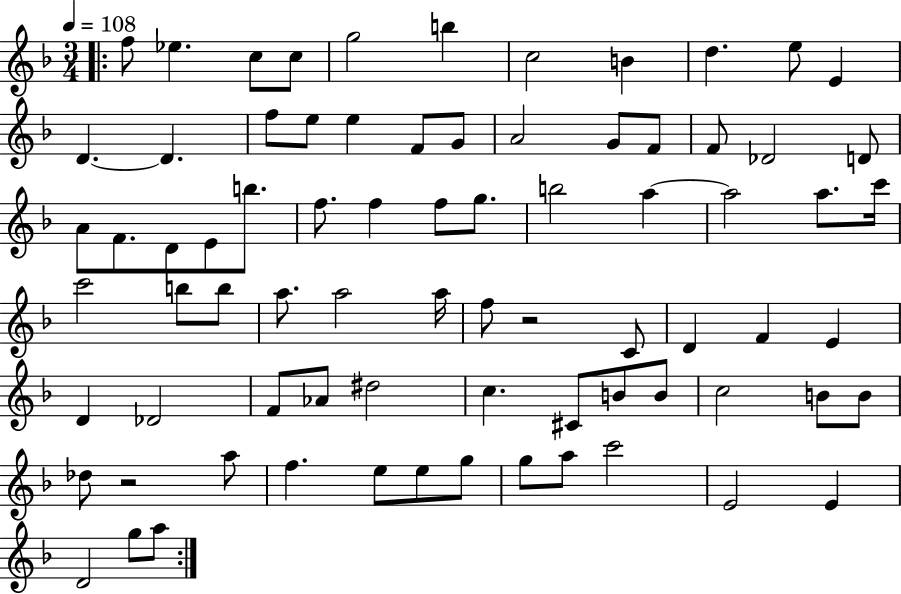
F5/e Eb5/q. C5/e C5/e G5/h B5/q C5/h B4/q D5/q. E5/e E4/q D4/q. D4/q. F5/e E5/e E5/q F4/e G4/e A4/h G4/e F4/e F4/e Db4/h D4/e A4/e F4/e. D4/e E4/e B5/e. F5/e. F5/q F5/e G5/e. B5/h A5/q A5/h A5/e. C6/s C6/h B5/e B5/e A5/e. A5/h A5/s F5/e R/h C4/e D4/q F4/q E4/q D4/q Db4/h F4/e Ab4/e D#5/h C5/q. C#4/e B4/e B4/e C5/h B4/e B4/e Db5/e R/h A5/e F5/q. E5/e E5/e G5/e G5/e A5/e C6/h E4/h E4/q D4/h G5/e A5/e